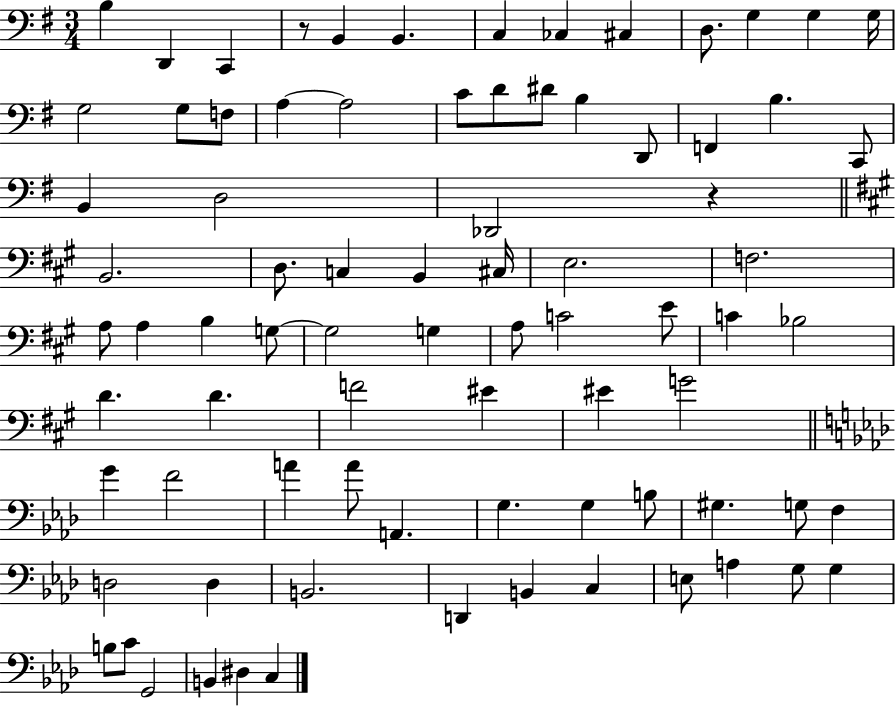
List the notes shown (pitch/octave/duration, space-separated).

B3/q D2/q C2/q R/e B2/q B2/q. C3/q Cb3/q C#3/q D3/e. G3/q G3/q G3/s G3/h G3/e F3/e A3/q A3/h C4/e D4/e D#4/e B3/q D2/e F2/q B3/q. C2/e B2/q D3/h Db2/h R/q B2/h. D3/e. C3/q B2/q C#3/s E3/h. F3/h. A3/e A3/q B3/q G3/e G3/h G3/q A3/e C4/h E4/e C4/q Bb3/h D4/q. D4/q. F4/h E#4/q E#4/q G4/h G4/q F4/h A4/q A4/e A2/q. G3/q. G3/q B3/e G#3/q. G3/e F3/q D3/h D3/q B2/h. D2/q B2/q C3/q E3/e A3/q G3/e G3/q B3/e C4/e G2/h B2/q D#3/q C3/q